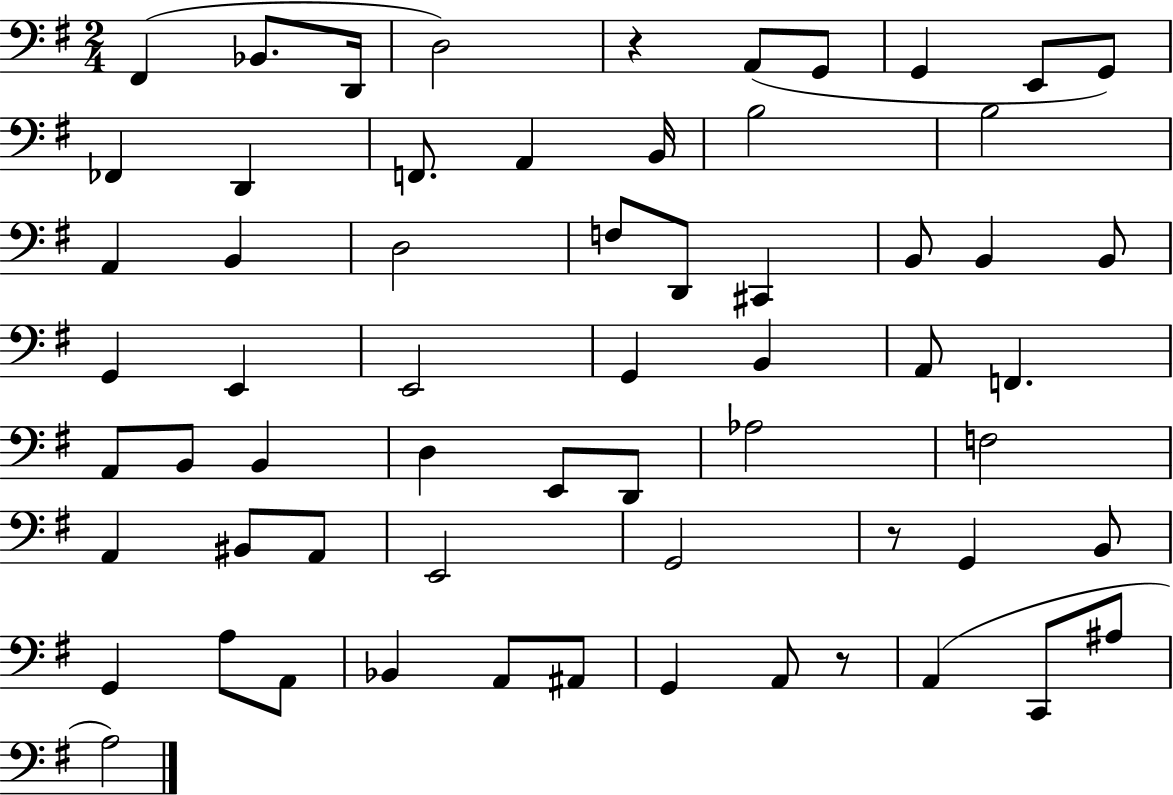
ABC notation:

X:1
T:
M:2/4
L:1/8
K:G clef=bass
(F,,2 _B,,3/2 D,,/2 | D,4) | z2 (A,, G,, | G,,2 E,, G,,) |
_F,,2 D,,2 | =F,,3/2 A,,2 B,,/2 | B,4 | B,4 |
A,,2 B,,2 | D,4 | =F, D,, ^C,,2 | B,, B,,2 B,, |
G,,2 E,,2 | E,,4 | G,,2 B,,2 | A,, =F,,3 |
A,, B,, B,,2 | D,2 E,, D,, | _A,4 | =F,4 |
A,,2 ^B,, A,, | E,,4 | G,,4 | z G,,2 B,, |
G,,2 A, A,, | _B,,2 A,, ^A,, | G,,2 A,, z | (A,,2 C,, ^A, |
A,4) |]